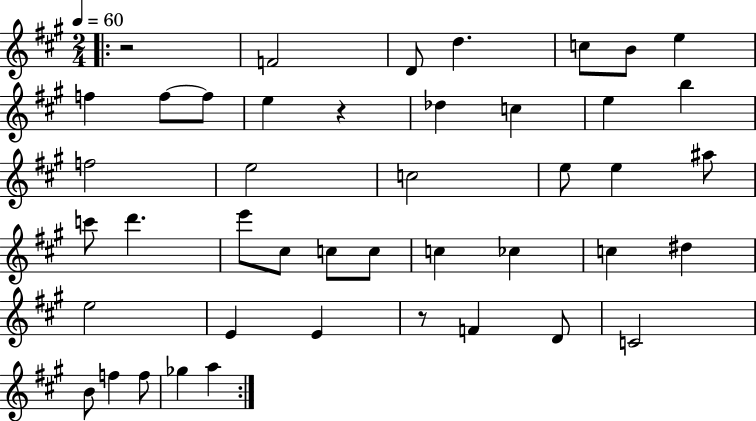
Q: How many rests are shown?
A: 3